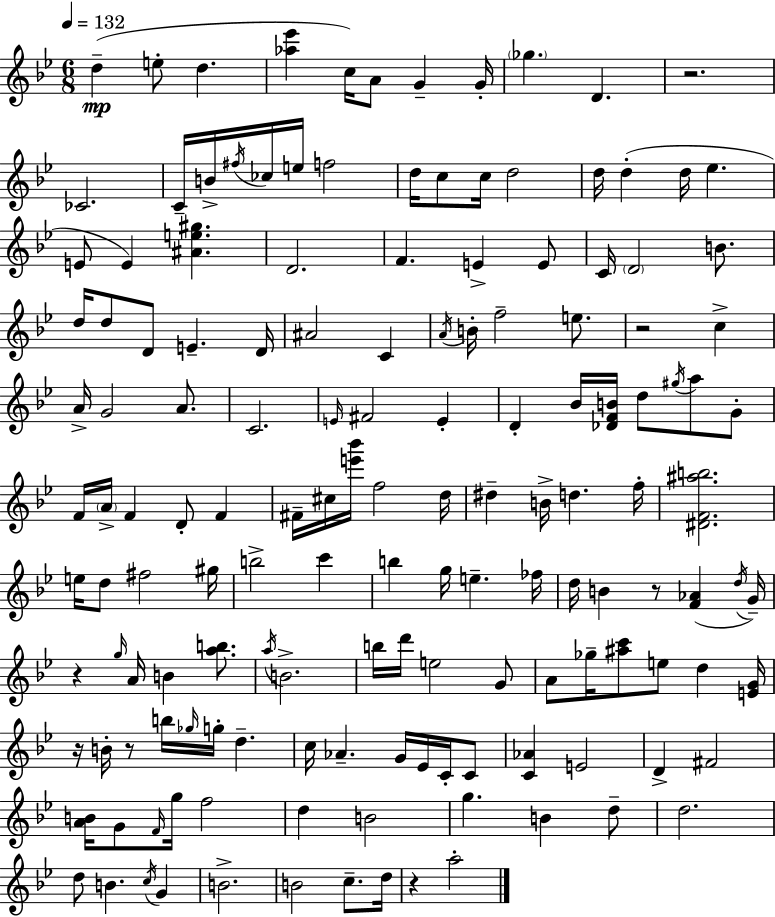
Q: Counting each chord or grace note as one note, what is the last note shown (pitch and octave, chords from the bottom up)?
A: A5